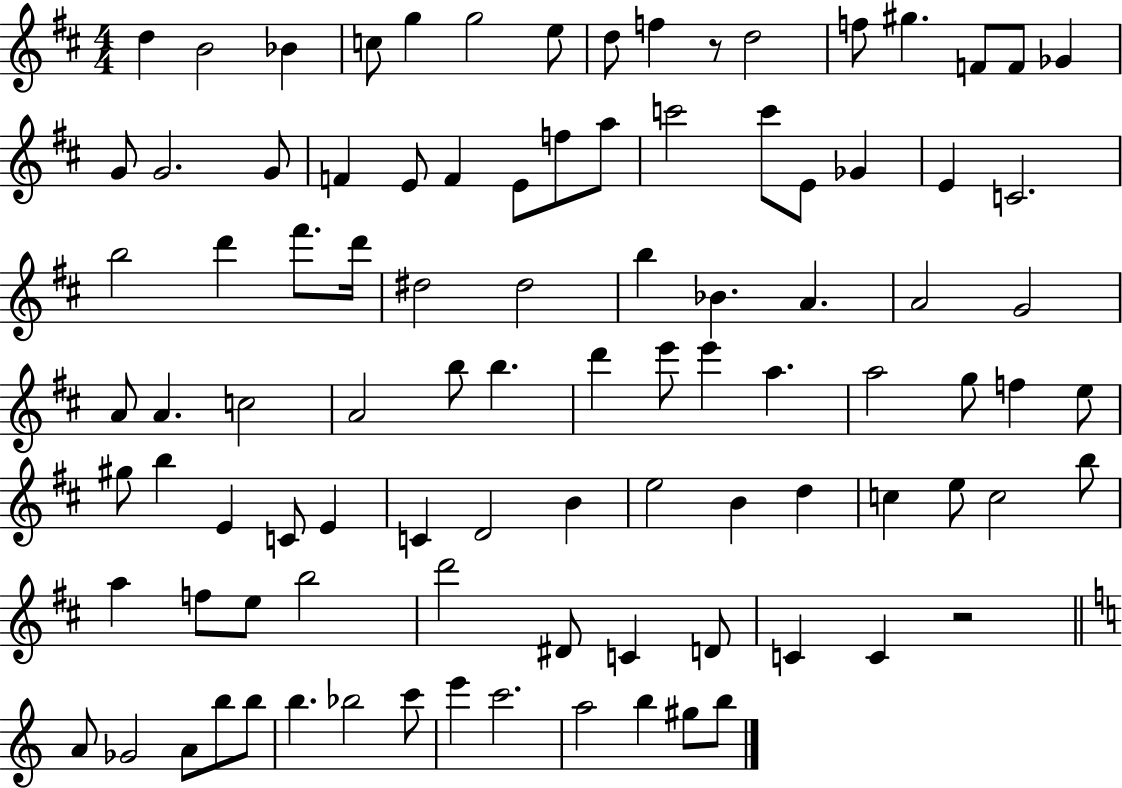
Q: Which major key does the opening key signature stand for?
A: D major